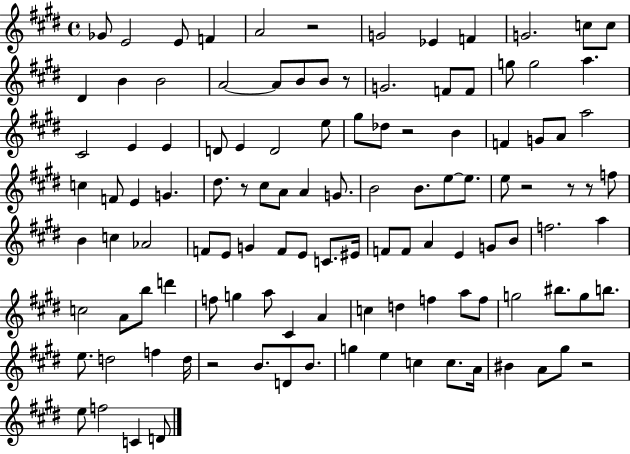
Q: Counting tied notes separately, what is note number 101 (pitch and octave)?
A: A4